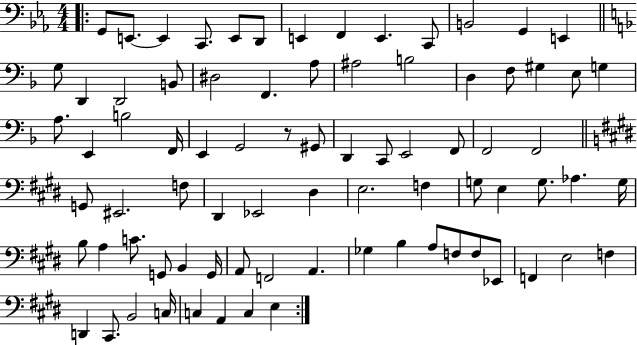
{
  \clef bass
  \numericTimeSignature
  \time 4/4
  \key ees \major
  \repeat volta 2 { \bar ".|:" g,8 e,8.~ e,4 c,8. e,8 d,8 | e,4 f,4 e,4. c,8 | b,2 g,4 e,4 | \bar "||" \break \key f \major g8 d,4 d,2 b,8 | dis2 f,4. a8 | ais2 b2 | d4 f8 gis4 e8 g4 | \break a8. e,4 b2 f,16 | e,4 g,2 r8 gis,8 | d,4 c,8 e,2 f,8 | f,2 f,2 | \break \bar "||" \break \key e \major g,8 eis,2. f8 | dis,4 ees,2 dis4 | e2. f4 | g8 e4 g8. aes4. g16 | \break b8 a4 c'8. g,8 b,4 g,16 | a,8 f,2 a,4. | ges4 b4 a8 f8 f8 ees,8 | f,4 e2 f4 | \break d,4 cis,8. b,2 c16 | c4 a,4 c4 e4 | }
}